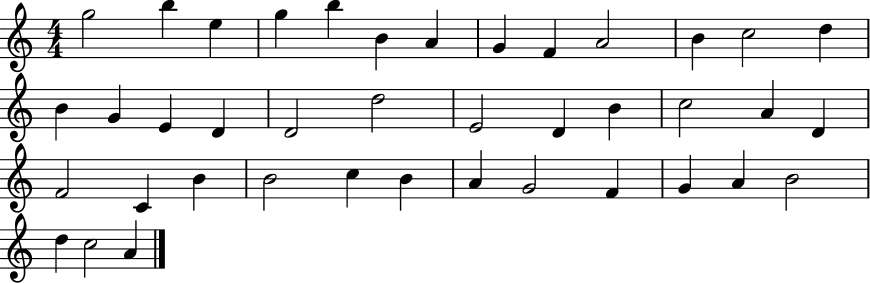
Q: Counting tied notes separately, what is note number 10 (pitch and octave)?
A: A4